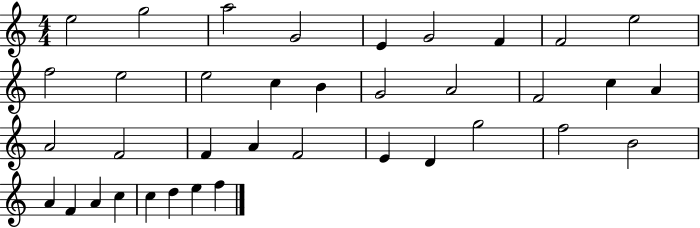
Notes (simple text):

E5/h G5/h A5/h G4/h E4/q G4/h F4/q F4/h E5/h F5/h E5/h E5/h C5/q B4/q G4/h A4/h F4/h C5/q A4/q A4/h F4/h F4/q A4/q F4/h E4/q D4/q G5/h F5/h B4/h A4/q F4/q A4/q C5/q C5/q D5/q E5/q F5/q